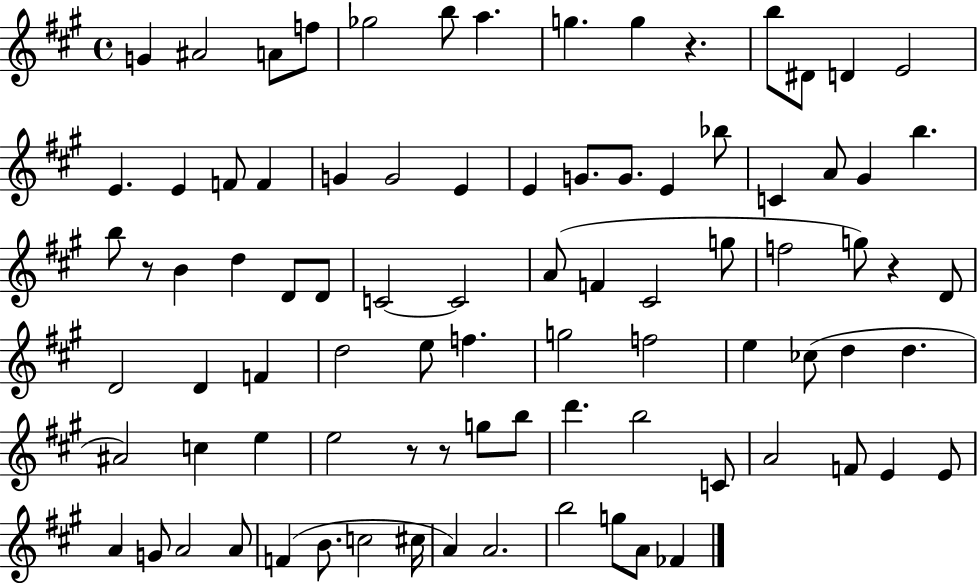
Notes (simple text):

G4/q A#4/h A4/e F5/e Gb5/h B5/e A5/q. G5/q. G5/q R/q. B5/e D#4/e D4/q E4/h E4/q. E4/q F4/e F4/q G4/q G4/h E4/q E4/q G4/e. G4/e. E4/q Bb5/e C4/q A4/e G#4/q B5/q. B5/e R/e B4/q D5/q D4/e D4/e C4/h C4/h A4/e F4/q C#4/h G5/e F5/h G5/e R/q D4/e D4/h D4/q F4/q D5/h E5/e F5/q. G5/h F5/h E5/q Cb5/e D5/q D5/q. A#4/h C5/q E5/q E5/h R/e R/e G5/e B5/e D6/q. B5/h C4/e A4/h F4/e E4/q E4/e A4/q G4/e A4/h A4/e F4/q B4/e. C5/h C#5/s A4/q A4/h. B5/h G5/e A4/e Fb4/q